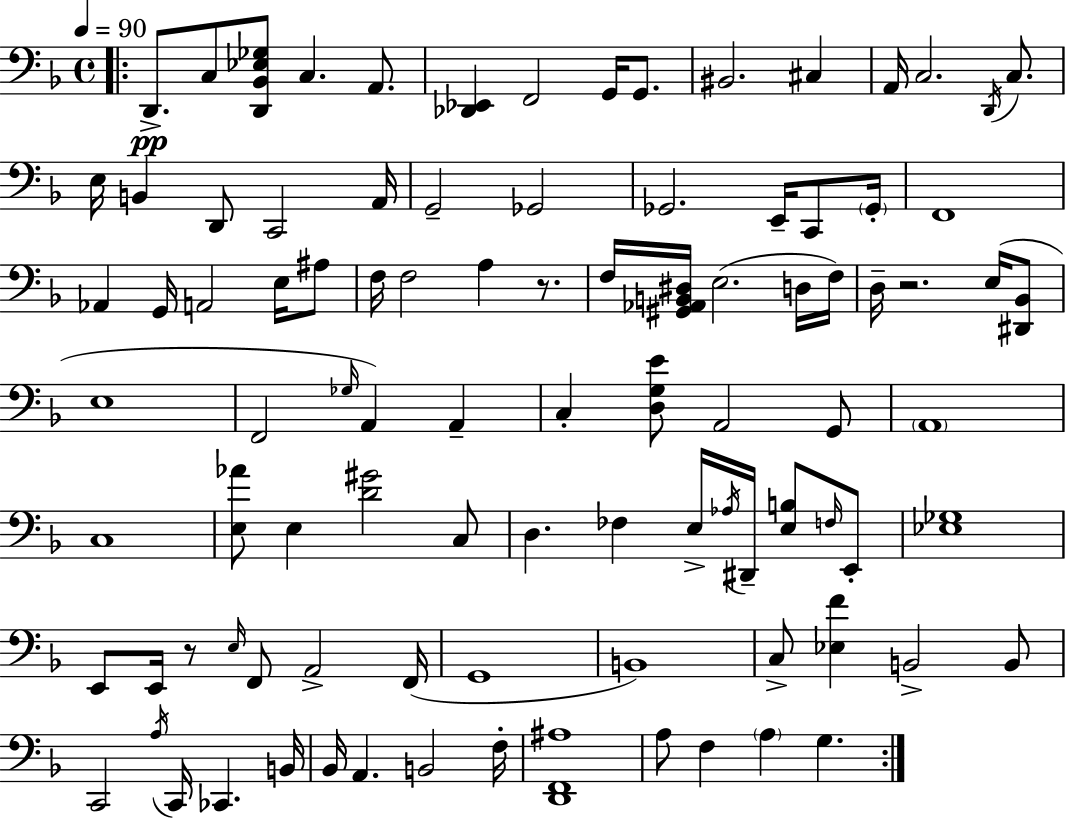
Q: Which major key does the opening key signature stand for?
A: F major